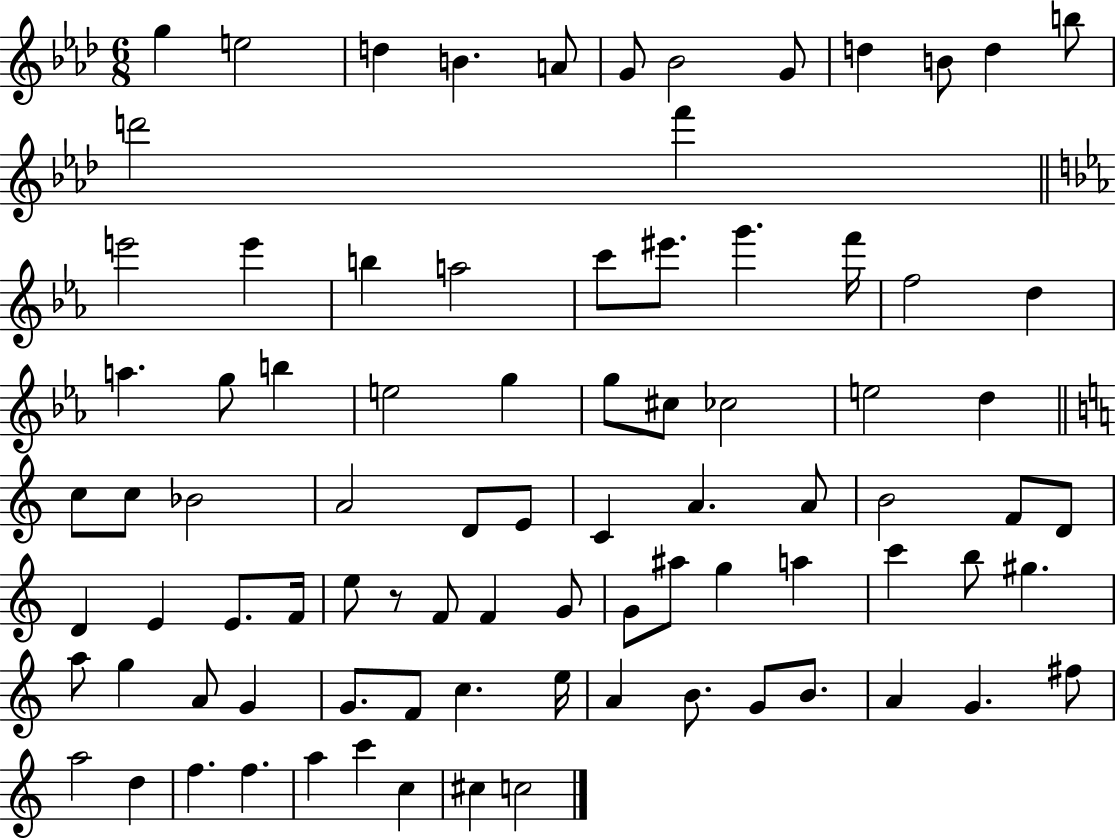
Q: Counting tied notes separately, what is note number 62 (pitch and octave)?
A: A5